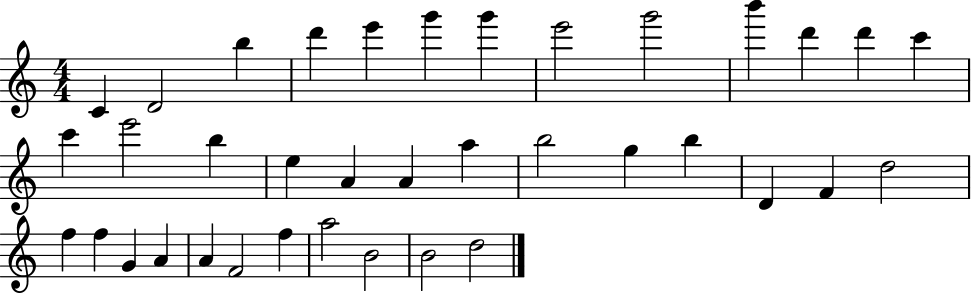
C4/q D4/h B5/q D6/q E6/q G6/q G6/q E6/h G6/h B6/q D6/q D6/q C6/q C6/q E6/h B5/q E5/q A4/q A4/q A5/q B5/h G5/q B5/q D4/q F4/q D5/h F5/q F5/q G4/q A4/q A4/q F4/h F5/q A5/h B4/h B4/h D5/h